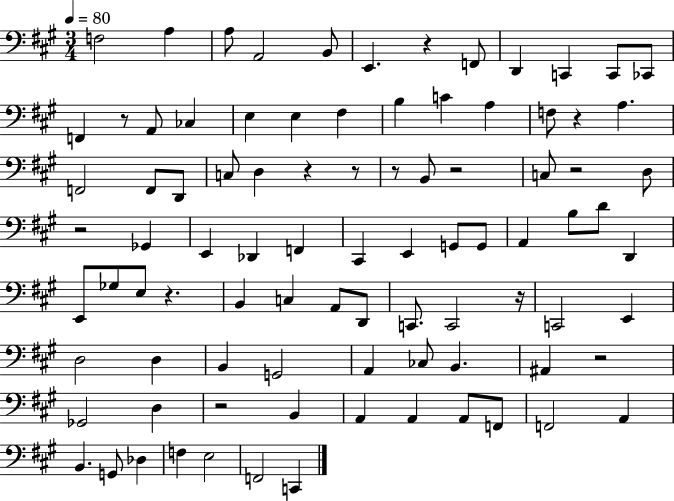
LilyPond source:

{
  \clef bass
  \numericTimeSignature
  \time 3/4
  \key a \major
  \tempo 4 = 80
  f2 a4 | a8 a,2 b,8 | e,4. r4 f,8 | d,4 c,4 c,8 ces,8 | \break f,4 r8 a,8 ces4 | e4 e4 fis4 | b4 c'4 a4 | f8 r4 a4. | \break f,2 f,8 d,8 | c8 d4 r4 r8 | r8 b,8 r2 | c8 r2 d8 | \break r2 ges,4 | e,4 des,4 f,4 | cis,4 e,4 g,8 g,8 | a,4 b8 d'8 d,4 | \break e,8 ges8 e8 r4. | b,4 c4 a,8 d,8 | c,8. c,2 r16 | c,2 e,4 | \break d2 d4 | b,4 g,2 | a,4 ces8 b,4. | ais,4 r2 | \break ges,2 d4 | r2 b,4 | a,4 a,4 a,8 f,8 | f,2 a,4 | \break b,4. g,8 des4 | f4 e2 | f,2 c,4 | \bar "|."
}